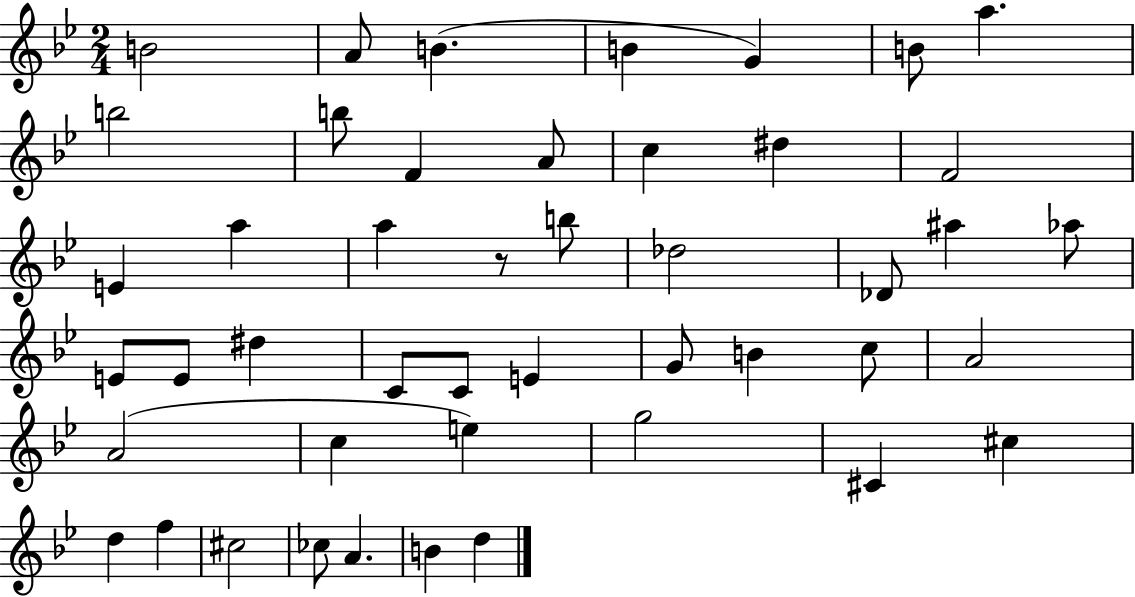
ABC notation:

X:1
T:
M:2/4
L:1/8
K:Bb
=B4 | A (=B3 | =B2 G2) | =B a3 |
=b4 | =b F2 A | c2 ^d2 | F4 |
=E2 a2 | a2 z =b | _d4 | _D ^a2 _a |
=E =E ^d2 | C C =E2 | G =B2 c | A4 |
(A4 | c2 =e2) | g4 | ^C2 ^c2 |
d2 f2 | ^c4 | _c A3 | =B2 d2 |]